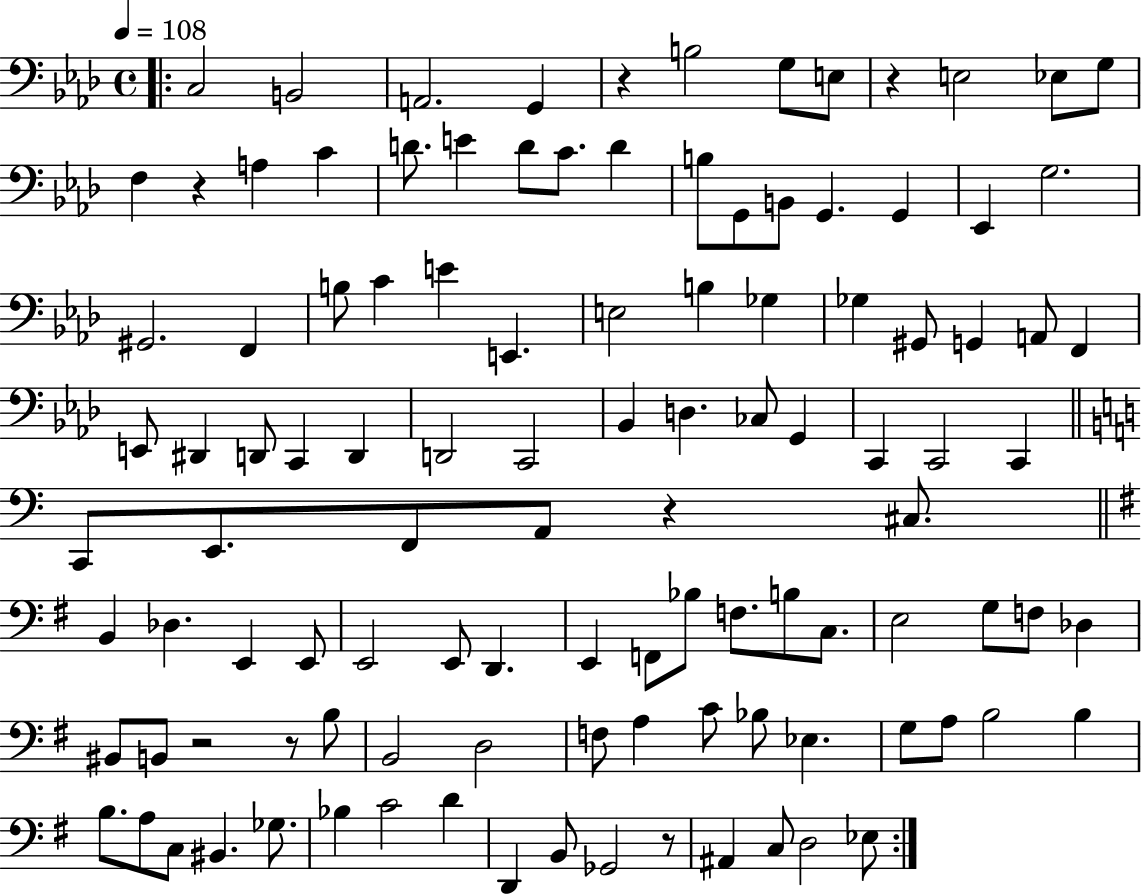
{
  \clef bass
  \time 4/4
  \defaultTimeSignature
  \key aes \major
  \tempo 4 = 108
  \repeat volta 2 { \bar ".|:" c2 b,2 | a,2. g,4 | r4 b2 g8 e8 | r4 e2 ees8 g8 | \break f4 r4 a4 c'4 | d'8. e'4 d'8 c'8. d'4 | b8 g,8 b,8 g,4. g,4 | ees,4 g2. | \break gis,2. f,4 | b8 c'4 e'4 e,4. | e2 b4 ges4 | ges4 gis,8 g,4 a,8 f,4 | \break e,8 dis,4 d,8 c,4 d,4 | d,2 c,2 | bes,4 d4. ces8 g,4 | c,4 c,2 c,4 | \break \bar "||" \break \key a \minor c,8 e,8. f,8 a,8 r4 cis8. | \bar "||" \break \key g \major b,4 des4. e,4 e,8 | e,2 e,8 d,4. | e,4 f,8 bes8 f8. b8 c8. | e2 g8 f8 des4 | \break bis,8 b,8 r2 r8 b8 | b,2 d2 | f8 a4 c'8 bes8 ees4. | g8 a8 b2 b4 | \break b8. a8 c8 bis,4. ges8. | bes4 c'2 d'4 | d,4 b,8 ges,2 r8 | ais,4 c8 d2 ees8 | \break }
}